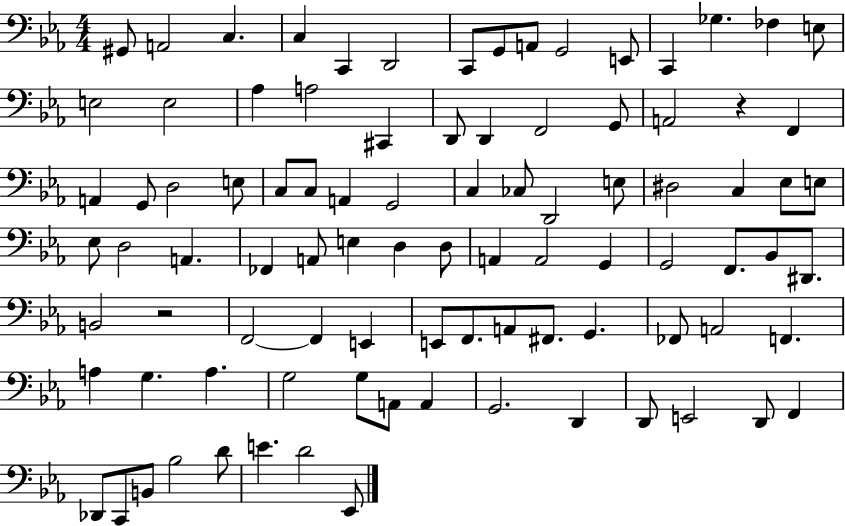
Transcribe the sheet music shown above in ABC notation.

X:1
T:
M:4/4
L:1/8
K:Eb clef=bass
^G,, =A,,4 C,3 | C,2 C,,2 D,,4 | C,, G,, =A,, G,,4 =E,, | C,,2 _G,3 _F,2 =E, |
=E,4 =E,4 | A,2 =A,4 ^C,,2 | D,, D,,2 F,,4 G,, | =A,,4 z2 F,,2 |
=A,,2 G,, D,4 =E, | C, C, =A,,2 G,,4 | C,2 _C, D,,4 =E, | ^D,4 C,2 E, =E, |
E, D,4 =A,,3 | _F,,2 =A,, =E,2 D,2 D, | =A,,2 =A,,4 G,,2 | G,,4 F,,3/2 B,, ^D,,3/2 |
=B,,4 z4 | F,,4- F,,2 =E,,2 | =E,, F,,3/2 =A,, ^F,,3/2 G,,3 | _F,, =A,,4 =F,,3 |
=A,2 G,3 =A,3 | G,4 G, =A,, =A,,2 | G,,6 D,,2 | D,, =E,,4 D,, F,,2 |
_D,, C,, =B,, _B,4 =D | =E3 D4 _E,, |]